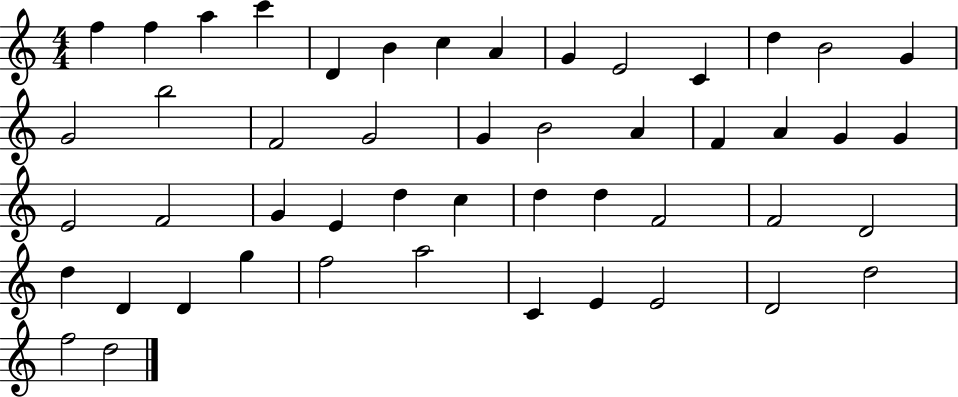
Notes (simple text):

F5/q F5/q A5/q C6/q D4/q B4/q C5/q A4/q G4/q E4/h C4/q D5/q B4/h G4/q G4/h B5/h F4/h G4/h G4/q B4/h A4/q F4/q A4/q G4/q G4/q E4/h F4/h G4/q E4/q D5/q C5/q D5/q D5/q F4/h F4/h D4/h D5/q D4/q D4/q G5/q F5/h A5/h C4/q E4/q E4/h D4/h D5/h F5/h D5/h